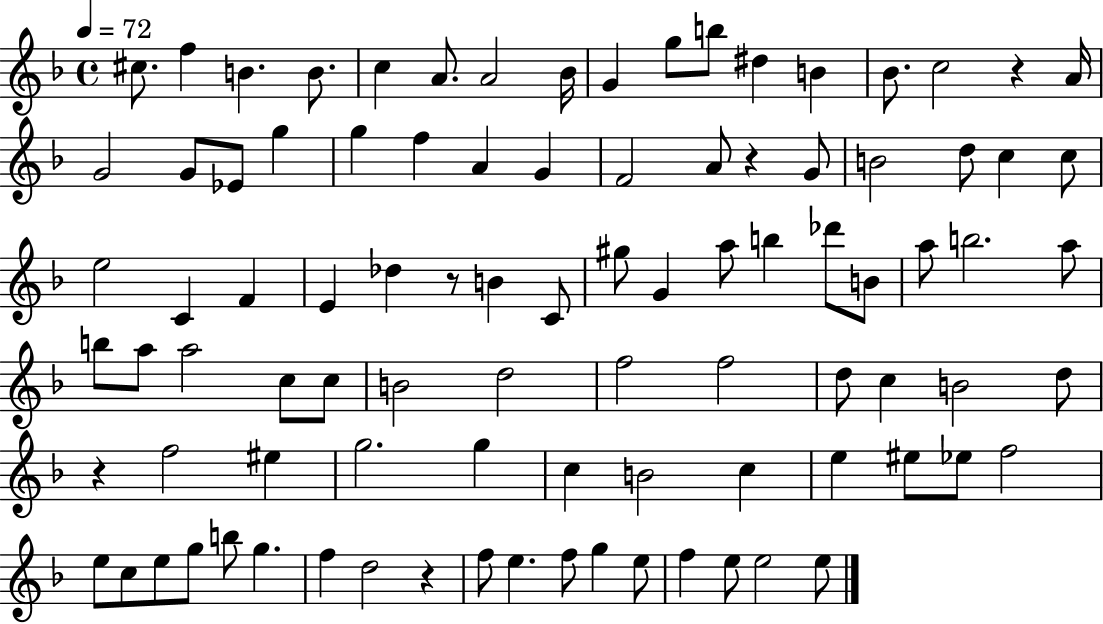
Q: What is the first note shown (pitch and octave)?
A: C#5